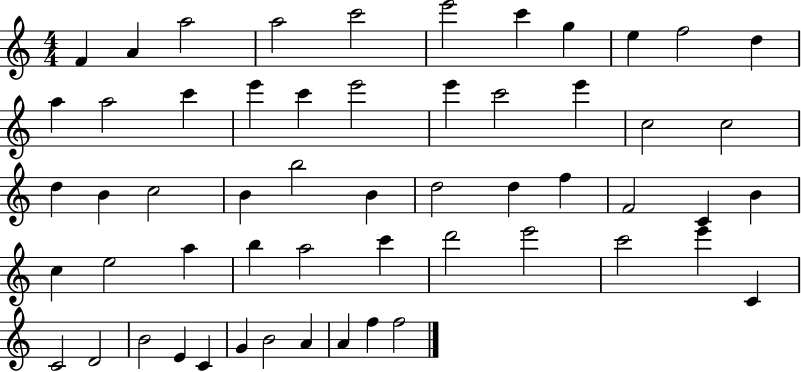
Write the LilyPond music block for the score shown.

{
  \clef treble
  \numericTimeSignature
  \time 4/4
  \key c \major
  f'4 a'4 a''2 | a''2 c'''2 | e'''2 c'''4 g''4 | e''4 f''2 d''4 | \break a''4 a''2 c'''4 | e'''4 c'''4 e'''2 | e'''4 c'''2 e'''4 | c''2 c''2 | \break d''4 b'4 c''2 | b'4 b''2 b'4 | d''2 d''4 f''4 | f'2 c'4 b'4 | \break c''4 e''2 a''4 | b''4 a''2 c'''4 | d'''2 e'''2 | c'''2 e'''4 c'4 | \break c'2 d'2 | b'2 e'4 c'4 | g'4 b'2 a'4 | a'4 f''4 f''2 | \break \bar "|."
}